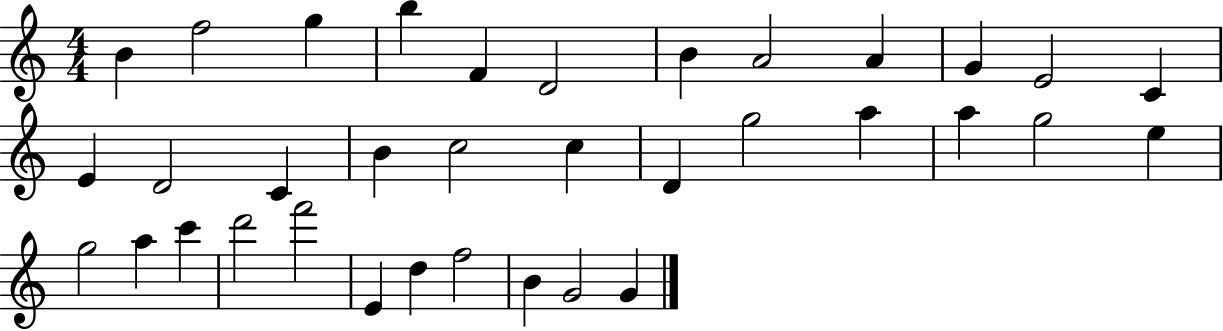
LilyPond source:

{
  \clef treble
  \numericTimeSignature
  \time 4/4
  \key c \major
  b'4 f''2 g''4 | b''4 f'4 d'2 | b'4 a'2 a'4 | g'4 e'2 c'4 | \break e'4 d'2 c'4 | b'4 c''2 c''4 | d'4 g''2 a''4 | a''4 g''2 e''4 | \break g''2 a''4 c'''4 | d'''2 f'''2 | e'4 d''4 f''2 | b'4 g'2 g'4 | \break \bar "|."
}